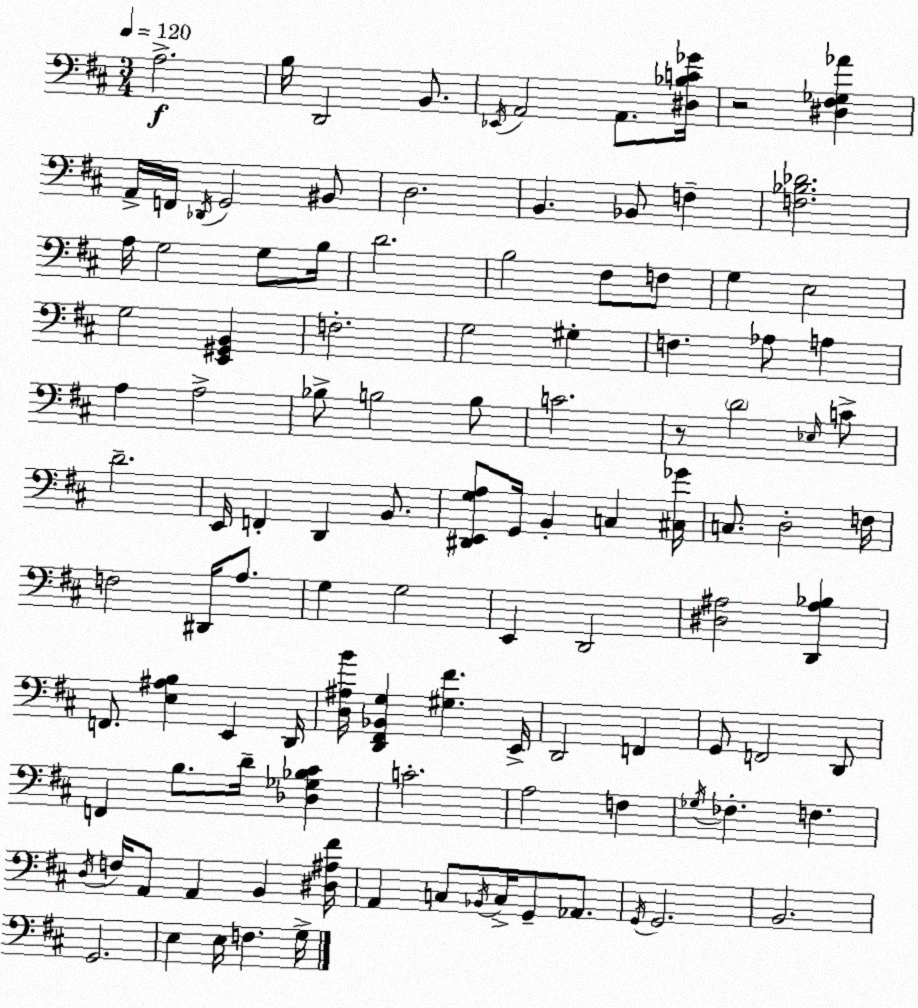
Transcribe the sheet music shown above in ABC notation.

X:1
T:
M:3/4
L:1/8
Q:1/4=120
K:D clef=bass
!f!!accent!A,6 | B,/2 D,,4 B,,3/2 | {/_E,,/2} A,,4 A,,3/2 [^D,_B,=C_G]/2 | z4 [^D,F,_G,_A]2 |
!accent!A,,/2 =F,,/2 {/_D,,/2} G,,4 ^B,, | D,6 | B,,3 _B,, !tenuto!=F,2 | [=F,_B,_D]6 |
A,/2 G,4 G, B,/2 | D6 | B,4 F, =F, | G,2 E,4 |
G,4 [E,,^G,,B,,]2 | .=F,6 | G,4 .^G,2 | =F,3 _A, =A,2 |
A,2 !accent!A,4 | !accent!_B, =B,4 =B, | =C6 | z D4 {_E,/2} !accent!=C |
!tenuto!D6 | E,,/2 .=F,,2 D,,2 B,,3/2 | [^D,,E,,G,A,] G,,/2 .B,,2 =C,2 [^C,_G]/2 | =C,3/2 .D,4 =F,/2 |
=F,4 ^D,,/2 A,3/2 | G,2 G,4 | E,,2 D,,4 | [^D,^A,]4 [=D,,^A,_B,]2 |
=F,,3/2 [E,^A,B,]2 E,,2 D,,/2 | [D,^A,B]/2 [D,,F,,_B,,G,]2 [^G,F]3 !accent!E,,/2 | D,,4 =F,,2 | G,, =F,,4 D,, |
=F,,2 B,3/2 !tenuto!D/2 [_D,_G,_B,C]2 | .=C6 | A,4 =F,2 | {/_G,/2} ._F,3 =F,3 |
{/D,/2} =F,/2 A,, A,,2 B,,2 [^D,^A,^F]/2 | A,,2 =C, {/_B,,/2} !accent!=C,/2 !tenuto!G,, _A,,3/2 | {/G,,/2} G,,6 | B,,6 |
G,,6 | E,2 E,/2 =F,3 !accent!G,/2 |]